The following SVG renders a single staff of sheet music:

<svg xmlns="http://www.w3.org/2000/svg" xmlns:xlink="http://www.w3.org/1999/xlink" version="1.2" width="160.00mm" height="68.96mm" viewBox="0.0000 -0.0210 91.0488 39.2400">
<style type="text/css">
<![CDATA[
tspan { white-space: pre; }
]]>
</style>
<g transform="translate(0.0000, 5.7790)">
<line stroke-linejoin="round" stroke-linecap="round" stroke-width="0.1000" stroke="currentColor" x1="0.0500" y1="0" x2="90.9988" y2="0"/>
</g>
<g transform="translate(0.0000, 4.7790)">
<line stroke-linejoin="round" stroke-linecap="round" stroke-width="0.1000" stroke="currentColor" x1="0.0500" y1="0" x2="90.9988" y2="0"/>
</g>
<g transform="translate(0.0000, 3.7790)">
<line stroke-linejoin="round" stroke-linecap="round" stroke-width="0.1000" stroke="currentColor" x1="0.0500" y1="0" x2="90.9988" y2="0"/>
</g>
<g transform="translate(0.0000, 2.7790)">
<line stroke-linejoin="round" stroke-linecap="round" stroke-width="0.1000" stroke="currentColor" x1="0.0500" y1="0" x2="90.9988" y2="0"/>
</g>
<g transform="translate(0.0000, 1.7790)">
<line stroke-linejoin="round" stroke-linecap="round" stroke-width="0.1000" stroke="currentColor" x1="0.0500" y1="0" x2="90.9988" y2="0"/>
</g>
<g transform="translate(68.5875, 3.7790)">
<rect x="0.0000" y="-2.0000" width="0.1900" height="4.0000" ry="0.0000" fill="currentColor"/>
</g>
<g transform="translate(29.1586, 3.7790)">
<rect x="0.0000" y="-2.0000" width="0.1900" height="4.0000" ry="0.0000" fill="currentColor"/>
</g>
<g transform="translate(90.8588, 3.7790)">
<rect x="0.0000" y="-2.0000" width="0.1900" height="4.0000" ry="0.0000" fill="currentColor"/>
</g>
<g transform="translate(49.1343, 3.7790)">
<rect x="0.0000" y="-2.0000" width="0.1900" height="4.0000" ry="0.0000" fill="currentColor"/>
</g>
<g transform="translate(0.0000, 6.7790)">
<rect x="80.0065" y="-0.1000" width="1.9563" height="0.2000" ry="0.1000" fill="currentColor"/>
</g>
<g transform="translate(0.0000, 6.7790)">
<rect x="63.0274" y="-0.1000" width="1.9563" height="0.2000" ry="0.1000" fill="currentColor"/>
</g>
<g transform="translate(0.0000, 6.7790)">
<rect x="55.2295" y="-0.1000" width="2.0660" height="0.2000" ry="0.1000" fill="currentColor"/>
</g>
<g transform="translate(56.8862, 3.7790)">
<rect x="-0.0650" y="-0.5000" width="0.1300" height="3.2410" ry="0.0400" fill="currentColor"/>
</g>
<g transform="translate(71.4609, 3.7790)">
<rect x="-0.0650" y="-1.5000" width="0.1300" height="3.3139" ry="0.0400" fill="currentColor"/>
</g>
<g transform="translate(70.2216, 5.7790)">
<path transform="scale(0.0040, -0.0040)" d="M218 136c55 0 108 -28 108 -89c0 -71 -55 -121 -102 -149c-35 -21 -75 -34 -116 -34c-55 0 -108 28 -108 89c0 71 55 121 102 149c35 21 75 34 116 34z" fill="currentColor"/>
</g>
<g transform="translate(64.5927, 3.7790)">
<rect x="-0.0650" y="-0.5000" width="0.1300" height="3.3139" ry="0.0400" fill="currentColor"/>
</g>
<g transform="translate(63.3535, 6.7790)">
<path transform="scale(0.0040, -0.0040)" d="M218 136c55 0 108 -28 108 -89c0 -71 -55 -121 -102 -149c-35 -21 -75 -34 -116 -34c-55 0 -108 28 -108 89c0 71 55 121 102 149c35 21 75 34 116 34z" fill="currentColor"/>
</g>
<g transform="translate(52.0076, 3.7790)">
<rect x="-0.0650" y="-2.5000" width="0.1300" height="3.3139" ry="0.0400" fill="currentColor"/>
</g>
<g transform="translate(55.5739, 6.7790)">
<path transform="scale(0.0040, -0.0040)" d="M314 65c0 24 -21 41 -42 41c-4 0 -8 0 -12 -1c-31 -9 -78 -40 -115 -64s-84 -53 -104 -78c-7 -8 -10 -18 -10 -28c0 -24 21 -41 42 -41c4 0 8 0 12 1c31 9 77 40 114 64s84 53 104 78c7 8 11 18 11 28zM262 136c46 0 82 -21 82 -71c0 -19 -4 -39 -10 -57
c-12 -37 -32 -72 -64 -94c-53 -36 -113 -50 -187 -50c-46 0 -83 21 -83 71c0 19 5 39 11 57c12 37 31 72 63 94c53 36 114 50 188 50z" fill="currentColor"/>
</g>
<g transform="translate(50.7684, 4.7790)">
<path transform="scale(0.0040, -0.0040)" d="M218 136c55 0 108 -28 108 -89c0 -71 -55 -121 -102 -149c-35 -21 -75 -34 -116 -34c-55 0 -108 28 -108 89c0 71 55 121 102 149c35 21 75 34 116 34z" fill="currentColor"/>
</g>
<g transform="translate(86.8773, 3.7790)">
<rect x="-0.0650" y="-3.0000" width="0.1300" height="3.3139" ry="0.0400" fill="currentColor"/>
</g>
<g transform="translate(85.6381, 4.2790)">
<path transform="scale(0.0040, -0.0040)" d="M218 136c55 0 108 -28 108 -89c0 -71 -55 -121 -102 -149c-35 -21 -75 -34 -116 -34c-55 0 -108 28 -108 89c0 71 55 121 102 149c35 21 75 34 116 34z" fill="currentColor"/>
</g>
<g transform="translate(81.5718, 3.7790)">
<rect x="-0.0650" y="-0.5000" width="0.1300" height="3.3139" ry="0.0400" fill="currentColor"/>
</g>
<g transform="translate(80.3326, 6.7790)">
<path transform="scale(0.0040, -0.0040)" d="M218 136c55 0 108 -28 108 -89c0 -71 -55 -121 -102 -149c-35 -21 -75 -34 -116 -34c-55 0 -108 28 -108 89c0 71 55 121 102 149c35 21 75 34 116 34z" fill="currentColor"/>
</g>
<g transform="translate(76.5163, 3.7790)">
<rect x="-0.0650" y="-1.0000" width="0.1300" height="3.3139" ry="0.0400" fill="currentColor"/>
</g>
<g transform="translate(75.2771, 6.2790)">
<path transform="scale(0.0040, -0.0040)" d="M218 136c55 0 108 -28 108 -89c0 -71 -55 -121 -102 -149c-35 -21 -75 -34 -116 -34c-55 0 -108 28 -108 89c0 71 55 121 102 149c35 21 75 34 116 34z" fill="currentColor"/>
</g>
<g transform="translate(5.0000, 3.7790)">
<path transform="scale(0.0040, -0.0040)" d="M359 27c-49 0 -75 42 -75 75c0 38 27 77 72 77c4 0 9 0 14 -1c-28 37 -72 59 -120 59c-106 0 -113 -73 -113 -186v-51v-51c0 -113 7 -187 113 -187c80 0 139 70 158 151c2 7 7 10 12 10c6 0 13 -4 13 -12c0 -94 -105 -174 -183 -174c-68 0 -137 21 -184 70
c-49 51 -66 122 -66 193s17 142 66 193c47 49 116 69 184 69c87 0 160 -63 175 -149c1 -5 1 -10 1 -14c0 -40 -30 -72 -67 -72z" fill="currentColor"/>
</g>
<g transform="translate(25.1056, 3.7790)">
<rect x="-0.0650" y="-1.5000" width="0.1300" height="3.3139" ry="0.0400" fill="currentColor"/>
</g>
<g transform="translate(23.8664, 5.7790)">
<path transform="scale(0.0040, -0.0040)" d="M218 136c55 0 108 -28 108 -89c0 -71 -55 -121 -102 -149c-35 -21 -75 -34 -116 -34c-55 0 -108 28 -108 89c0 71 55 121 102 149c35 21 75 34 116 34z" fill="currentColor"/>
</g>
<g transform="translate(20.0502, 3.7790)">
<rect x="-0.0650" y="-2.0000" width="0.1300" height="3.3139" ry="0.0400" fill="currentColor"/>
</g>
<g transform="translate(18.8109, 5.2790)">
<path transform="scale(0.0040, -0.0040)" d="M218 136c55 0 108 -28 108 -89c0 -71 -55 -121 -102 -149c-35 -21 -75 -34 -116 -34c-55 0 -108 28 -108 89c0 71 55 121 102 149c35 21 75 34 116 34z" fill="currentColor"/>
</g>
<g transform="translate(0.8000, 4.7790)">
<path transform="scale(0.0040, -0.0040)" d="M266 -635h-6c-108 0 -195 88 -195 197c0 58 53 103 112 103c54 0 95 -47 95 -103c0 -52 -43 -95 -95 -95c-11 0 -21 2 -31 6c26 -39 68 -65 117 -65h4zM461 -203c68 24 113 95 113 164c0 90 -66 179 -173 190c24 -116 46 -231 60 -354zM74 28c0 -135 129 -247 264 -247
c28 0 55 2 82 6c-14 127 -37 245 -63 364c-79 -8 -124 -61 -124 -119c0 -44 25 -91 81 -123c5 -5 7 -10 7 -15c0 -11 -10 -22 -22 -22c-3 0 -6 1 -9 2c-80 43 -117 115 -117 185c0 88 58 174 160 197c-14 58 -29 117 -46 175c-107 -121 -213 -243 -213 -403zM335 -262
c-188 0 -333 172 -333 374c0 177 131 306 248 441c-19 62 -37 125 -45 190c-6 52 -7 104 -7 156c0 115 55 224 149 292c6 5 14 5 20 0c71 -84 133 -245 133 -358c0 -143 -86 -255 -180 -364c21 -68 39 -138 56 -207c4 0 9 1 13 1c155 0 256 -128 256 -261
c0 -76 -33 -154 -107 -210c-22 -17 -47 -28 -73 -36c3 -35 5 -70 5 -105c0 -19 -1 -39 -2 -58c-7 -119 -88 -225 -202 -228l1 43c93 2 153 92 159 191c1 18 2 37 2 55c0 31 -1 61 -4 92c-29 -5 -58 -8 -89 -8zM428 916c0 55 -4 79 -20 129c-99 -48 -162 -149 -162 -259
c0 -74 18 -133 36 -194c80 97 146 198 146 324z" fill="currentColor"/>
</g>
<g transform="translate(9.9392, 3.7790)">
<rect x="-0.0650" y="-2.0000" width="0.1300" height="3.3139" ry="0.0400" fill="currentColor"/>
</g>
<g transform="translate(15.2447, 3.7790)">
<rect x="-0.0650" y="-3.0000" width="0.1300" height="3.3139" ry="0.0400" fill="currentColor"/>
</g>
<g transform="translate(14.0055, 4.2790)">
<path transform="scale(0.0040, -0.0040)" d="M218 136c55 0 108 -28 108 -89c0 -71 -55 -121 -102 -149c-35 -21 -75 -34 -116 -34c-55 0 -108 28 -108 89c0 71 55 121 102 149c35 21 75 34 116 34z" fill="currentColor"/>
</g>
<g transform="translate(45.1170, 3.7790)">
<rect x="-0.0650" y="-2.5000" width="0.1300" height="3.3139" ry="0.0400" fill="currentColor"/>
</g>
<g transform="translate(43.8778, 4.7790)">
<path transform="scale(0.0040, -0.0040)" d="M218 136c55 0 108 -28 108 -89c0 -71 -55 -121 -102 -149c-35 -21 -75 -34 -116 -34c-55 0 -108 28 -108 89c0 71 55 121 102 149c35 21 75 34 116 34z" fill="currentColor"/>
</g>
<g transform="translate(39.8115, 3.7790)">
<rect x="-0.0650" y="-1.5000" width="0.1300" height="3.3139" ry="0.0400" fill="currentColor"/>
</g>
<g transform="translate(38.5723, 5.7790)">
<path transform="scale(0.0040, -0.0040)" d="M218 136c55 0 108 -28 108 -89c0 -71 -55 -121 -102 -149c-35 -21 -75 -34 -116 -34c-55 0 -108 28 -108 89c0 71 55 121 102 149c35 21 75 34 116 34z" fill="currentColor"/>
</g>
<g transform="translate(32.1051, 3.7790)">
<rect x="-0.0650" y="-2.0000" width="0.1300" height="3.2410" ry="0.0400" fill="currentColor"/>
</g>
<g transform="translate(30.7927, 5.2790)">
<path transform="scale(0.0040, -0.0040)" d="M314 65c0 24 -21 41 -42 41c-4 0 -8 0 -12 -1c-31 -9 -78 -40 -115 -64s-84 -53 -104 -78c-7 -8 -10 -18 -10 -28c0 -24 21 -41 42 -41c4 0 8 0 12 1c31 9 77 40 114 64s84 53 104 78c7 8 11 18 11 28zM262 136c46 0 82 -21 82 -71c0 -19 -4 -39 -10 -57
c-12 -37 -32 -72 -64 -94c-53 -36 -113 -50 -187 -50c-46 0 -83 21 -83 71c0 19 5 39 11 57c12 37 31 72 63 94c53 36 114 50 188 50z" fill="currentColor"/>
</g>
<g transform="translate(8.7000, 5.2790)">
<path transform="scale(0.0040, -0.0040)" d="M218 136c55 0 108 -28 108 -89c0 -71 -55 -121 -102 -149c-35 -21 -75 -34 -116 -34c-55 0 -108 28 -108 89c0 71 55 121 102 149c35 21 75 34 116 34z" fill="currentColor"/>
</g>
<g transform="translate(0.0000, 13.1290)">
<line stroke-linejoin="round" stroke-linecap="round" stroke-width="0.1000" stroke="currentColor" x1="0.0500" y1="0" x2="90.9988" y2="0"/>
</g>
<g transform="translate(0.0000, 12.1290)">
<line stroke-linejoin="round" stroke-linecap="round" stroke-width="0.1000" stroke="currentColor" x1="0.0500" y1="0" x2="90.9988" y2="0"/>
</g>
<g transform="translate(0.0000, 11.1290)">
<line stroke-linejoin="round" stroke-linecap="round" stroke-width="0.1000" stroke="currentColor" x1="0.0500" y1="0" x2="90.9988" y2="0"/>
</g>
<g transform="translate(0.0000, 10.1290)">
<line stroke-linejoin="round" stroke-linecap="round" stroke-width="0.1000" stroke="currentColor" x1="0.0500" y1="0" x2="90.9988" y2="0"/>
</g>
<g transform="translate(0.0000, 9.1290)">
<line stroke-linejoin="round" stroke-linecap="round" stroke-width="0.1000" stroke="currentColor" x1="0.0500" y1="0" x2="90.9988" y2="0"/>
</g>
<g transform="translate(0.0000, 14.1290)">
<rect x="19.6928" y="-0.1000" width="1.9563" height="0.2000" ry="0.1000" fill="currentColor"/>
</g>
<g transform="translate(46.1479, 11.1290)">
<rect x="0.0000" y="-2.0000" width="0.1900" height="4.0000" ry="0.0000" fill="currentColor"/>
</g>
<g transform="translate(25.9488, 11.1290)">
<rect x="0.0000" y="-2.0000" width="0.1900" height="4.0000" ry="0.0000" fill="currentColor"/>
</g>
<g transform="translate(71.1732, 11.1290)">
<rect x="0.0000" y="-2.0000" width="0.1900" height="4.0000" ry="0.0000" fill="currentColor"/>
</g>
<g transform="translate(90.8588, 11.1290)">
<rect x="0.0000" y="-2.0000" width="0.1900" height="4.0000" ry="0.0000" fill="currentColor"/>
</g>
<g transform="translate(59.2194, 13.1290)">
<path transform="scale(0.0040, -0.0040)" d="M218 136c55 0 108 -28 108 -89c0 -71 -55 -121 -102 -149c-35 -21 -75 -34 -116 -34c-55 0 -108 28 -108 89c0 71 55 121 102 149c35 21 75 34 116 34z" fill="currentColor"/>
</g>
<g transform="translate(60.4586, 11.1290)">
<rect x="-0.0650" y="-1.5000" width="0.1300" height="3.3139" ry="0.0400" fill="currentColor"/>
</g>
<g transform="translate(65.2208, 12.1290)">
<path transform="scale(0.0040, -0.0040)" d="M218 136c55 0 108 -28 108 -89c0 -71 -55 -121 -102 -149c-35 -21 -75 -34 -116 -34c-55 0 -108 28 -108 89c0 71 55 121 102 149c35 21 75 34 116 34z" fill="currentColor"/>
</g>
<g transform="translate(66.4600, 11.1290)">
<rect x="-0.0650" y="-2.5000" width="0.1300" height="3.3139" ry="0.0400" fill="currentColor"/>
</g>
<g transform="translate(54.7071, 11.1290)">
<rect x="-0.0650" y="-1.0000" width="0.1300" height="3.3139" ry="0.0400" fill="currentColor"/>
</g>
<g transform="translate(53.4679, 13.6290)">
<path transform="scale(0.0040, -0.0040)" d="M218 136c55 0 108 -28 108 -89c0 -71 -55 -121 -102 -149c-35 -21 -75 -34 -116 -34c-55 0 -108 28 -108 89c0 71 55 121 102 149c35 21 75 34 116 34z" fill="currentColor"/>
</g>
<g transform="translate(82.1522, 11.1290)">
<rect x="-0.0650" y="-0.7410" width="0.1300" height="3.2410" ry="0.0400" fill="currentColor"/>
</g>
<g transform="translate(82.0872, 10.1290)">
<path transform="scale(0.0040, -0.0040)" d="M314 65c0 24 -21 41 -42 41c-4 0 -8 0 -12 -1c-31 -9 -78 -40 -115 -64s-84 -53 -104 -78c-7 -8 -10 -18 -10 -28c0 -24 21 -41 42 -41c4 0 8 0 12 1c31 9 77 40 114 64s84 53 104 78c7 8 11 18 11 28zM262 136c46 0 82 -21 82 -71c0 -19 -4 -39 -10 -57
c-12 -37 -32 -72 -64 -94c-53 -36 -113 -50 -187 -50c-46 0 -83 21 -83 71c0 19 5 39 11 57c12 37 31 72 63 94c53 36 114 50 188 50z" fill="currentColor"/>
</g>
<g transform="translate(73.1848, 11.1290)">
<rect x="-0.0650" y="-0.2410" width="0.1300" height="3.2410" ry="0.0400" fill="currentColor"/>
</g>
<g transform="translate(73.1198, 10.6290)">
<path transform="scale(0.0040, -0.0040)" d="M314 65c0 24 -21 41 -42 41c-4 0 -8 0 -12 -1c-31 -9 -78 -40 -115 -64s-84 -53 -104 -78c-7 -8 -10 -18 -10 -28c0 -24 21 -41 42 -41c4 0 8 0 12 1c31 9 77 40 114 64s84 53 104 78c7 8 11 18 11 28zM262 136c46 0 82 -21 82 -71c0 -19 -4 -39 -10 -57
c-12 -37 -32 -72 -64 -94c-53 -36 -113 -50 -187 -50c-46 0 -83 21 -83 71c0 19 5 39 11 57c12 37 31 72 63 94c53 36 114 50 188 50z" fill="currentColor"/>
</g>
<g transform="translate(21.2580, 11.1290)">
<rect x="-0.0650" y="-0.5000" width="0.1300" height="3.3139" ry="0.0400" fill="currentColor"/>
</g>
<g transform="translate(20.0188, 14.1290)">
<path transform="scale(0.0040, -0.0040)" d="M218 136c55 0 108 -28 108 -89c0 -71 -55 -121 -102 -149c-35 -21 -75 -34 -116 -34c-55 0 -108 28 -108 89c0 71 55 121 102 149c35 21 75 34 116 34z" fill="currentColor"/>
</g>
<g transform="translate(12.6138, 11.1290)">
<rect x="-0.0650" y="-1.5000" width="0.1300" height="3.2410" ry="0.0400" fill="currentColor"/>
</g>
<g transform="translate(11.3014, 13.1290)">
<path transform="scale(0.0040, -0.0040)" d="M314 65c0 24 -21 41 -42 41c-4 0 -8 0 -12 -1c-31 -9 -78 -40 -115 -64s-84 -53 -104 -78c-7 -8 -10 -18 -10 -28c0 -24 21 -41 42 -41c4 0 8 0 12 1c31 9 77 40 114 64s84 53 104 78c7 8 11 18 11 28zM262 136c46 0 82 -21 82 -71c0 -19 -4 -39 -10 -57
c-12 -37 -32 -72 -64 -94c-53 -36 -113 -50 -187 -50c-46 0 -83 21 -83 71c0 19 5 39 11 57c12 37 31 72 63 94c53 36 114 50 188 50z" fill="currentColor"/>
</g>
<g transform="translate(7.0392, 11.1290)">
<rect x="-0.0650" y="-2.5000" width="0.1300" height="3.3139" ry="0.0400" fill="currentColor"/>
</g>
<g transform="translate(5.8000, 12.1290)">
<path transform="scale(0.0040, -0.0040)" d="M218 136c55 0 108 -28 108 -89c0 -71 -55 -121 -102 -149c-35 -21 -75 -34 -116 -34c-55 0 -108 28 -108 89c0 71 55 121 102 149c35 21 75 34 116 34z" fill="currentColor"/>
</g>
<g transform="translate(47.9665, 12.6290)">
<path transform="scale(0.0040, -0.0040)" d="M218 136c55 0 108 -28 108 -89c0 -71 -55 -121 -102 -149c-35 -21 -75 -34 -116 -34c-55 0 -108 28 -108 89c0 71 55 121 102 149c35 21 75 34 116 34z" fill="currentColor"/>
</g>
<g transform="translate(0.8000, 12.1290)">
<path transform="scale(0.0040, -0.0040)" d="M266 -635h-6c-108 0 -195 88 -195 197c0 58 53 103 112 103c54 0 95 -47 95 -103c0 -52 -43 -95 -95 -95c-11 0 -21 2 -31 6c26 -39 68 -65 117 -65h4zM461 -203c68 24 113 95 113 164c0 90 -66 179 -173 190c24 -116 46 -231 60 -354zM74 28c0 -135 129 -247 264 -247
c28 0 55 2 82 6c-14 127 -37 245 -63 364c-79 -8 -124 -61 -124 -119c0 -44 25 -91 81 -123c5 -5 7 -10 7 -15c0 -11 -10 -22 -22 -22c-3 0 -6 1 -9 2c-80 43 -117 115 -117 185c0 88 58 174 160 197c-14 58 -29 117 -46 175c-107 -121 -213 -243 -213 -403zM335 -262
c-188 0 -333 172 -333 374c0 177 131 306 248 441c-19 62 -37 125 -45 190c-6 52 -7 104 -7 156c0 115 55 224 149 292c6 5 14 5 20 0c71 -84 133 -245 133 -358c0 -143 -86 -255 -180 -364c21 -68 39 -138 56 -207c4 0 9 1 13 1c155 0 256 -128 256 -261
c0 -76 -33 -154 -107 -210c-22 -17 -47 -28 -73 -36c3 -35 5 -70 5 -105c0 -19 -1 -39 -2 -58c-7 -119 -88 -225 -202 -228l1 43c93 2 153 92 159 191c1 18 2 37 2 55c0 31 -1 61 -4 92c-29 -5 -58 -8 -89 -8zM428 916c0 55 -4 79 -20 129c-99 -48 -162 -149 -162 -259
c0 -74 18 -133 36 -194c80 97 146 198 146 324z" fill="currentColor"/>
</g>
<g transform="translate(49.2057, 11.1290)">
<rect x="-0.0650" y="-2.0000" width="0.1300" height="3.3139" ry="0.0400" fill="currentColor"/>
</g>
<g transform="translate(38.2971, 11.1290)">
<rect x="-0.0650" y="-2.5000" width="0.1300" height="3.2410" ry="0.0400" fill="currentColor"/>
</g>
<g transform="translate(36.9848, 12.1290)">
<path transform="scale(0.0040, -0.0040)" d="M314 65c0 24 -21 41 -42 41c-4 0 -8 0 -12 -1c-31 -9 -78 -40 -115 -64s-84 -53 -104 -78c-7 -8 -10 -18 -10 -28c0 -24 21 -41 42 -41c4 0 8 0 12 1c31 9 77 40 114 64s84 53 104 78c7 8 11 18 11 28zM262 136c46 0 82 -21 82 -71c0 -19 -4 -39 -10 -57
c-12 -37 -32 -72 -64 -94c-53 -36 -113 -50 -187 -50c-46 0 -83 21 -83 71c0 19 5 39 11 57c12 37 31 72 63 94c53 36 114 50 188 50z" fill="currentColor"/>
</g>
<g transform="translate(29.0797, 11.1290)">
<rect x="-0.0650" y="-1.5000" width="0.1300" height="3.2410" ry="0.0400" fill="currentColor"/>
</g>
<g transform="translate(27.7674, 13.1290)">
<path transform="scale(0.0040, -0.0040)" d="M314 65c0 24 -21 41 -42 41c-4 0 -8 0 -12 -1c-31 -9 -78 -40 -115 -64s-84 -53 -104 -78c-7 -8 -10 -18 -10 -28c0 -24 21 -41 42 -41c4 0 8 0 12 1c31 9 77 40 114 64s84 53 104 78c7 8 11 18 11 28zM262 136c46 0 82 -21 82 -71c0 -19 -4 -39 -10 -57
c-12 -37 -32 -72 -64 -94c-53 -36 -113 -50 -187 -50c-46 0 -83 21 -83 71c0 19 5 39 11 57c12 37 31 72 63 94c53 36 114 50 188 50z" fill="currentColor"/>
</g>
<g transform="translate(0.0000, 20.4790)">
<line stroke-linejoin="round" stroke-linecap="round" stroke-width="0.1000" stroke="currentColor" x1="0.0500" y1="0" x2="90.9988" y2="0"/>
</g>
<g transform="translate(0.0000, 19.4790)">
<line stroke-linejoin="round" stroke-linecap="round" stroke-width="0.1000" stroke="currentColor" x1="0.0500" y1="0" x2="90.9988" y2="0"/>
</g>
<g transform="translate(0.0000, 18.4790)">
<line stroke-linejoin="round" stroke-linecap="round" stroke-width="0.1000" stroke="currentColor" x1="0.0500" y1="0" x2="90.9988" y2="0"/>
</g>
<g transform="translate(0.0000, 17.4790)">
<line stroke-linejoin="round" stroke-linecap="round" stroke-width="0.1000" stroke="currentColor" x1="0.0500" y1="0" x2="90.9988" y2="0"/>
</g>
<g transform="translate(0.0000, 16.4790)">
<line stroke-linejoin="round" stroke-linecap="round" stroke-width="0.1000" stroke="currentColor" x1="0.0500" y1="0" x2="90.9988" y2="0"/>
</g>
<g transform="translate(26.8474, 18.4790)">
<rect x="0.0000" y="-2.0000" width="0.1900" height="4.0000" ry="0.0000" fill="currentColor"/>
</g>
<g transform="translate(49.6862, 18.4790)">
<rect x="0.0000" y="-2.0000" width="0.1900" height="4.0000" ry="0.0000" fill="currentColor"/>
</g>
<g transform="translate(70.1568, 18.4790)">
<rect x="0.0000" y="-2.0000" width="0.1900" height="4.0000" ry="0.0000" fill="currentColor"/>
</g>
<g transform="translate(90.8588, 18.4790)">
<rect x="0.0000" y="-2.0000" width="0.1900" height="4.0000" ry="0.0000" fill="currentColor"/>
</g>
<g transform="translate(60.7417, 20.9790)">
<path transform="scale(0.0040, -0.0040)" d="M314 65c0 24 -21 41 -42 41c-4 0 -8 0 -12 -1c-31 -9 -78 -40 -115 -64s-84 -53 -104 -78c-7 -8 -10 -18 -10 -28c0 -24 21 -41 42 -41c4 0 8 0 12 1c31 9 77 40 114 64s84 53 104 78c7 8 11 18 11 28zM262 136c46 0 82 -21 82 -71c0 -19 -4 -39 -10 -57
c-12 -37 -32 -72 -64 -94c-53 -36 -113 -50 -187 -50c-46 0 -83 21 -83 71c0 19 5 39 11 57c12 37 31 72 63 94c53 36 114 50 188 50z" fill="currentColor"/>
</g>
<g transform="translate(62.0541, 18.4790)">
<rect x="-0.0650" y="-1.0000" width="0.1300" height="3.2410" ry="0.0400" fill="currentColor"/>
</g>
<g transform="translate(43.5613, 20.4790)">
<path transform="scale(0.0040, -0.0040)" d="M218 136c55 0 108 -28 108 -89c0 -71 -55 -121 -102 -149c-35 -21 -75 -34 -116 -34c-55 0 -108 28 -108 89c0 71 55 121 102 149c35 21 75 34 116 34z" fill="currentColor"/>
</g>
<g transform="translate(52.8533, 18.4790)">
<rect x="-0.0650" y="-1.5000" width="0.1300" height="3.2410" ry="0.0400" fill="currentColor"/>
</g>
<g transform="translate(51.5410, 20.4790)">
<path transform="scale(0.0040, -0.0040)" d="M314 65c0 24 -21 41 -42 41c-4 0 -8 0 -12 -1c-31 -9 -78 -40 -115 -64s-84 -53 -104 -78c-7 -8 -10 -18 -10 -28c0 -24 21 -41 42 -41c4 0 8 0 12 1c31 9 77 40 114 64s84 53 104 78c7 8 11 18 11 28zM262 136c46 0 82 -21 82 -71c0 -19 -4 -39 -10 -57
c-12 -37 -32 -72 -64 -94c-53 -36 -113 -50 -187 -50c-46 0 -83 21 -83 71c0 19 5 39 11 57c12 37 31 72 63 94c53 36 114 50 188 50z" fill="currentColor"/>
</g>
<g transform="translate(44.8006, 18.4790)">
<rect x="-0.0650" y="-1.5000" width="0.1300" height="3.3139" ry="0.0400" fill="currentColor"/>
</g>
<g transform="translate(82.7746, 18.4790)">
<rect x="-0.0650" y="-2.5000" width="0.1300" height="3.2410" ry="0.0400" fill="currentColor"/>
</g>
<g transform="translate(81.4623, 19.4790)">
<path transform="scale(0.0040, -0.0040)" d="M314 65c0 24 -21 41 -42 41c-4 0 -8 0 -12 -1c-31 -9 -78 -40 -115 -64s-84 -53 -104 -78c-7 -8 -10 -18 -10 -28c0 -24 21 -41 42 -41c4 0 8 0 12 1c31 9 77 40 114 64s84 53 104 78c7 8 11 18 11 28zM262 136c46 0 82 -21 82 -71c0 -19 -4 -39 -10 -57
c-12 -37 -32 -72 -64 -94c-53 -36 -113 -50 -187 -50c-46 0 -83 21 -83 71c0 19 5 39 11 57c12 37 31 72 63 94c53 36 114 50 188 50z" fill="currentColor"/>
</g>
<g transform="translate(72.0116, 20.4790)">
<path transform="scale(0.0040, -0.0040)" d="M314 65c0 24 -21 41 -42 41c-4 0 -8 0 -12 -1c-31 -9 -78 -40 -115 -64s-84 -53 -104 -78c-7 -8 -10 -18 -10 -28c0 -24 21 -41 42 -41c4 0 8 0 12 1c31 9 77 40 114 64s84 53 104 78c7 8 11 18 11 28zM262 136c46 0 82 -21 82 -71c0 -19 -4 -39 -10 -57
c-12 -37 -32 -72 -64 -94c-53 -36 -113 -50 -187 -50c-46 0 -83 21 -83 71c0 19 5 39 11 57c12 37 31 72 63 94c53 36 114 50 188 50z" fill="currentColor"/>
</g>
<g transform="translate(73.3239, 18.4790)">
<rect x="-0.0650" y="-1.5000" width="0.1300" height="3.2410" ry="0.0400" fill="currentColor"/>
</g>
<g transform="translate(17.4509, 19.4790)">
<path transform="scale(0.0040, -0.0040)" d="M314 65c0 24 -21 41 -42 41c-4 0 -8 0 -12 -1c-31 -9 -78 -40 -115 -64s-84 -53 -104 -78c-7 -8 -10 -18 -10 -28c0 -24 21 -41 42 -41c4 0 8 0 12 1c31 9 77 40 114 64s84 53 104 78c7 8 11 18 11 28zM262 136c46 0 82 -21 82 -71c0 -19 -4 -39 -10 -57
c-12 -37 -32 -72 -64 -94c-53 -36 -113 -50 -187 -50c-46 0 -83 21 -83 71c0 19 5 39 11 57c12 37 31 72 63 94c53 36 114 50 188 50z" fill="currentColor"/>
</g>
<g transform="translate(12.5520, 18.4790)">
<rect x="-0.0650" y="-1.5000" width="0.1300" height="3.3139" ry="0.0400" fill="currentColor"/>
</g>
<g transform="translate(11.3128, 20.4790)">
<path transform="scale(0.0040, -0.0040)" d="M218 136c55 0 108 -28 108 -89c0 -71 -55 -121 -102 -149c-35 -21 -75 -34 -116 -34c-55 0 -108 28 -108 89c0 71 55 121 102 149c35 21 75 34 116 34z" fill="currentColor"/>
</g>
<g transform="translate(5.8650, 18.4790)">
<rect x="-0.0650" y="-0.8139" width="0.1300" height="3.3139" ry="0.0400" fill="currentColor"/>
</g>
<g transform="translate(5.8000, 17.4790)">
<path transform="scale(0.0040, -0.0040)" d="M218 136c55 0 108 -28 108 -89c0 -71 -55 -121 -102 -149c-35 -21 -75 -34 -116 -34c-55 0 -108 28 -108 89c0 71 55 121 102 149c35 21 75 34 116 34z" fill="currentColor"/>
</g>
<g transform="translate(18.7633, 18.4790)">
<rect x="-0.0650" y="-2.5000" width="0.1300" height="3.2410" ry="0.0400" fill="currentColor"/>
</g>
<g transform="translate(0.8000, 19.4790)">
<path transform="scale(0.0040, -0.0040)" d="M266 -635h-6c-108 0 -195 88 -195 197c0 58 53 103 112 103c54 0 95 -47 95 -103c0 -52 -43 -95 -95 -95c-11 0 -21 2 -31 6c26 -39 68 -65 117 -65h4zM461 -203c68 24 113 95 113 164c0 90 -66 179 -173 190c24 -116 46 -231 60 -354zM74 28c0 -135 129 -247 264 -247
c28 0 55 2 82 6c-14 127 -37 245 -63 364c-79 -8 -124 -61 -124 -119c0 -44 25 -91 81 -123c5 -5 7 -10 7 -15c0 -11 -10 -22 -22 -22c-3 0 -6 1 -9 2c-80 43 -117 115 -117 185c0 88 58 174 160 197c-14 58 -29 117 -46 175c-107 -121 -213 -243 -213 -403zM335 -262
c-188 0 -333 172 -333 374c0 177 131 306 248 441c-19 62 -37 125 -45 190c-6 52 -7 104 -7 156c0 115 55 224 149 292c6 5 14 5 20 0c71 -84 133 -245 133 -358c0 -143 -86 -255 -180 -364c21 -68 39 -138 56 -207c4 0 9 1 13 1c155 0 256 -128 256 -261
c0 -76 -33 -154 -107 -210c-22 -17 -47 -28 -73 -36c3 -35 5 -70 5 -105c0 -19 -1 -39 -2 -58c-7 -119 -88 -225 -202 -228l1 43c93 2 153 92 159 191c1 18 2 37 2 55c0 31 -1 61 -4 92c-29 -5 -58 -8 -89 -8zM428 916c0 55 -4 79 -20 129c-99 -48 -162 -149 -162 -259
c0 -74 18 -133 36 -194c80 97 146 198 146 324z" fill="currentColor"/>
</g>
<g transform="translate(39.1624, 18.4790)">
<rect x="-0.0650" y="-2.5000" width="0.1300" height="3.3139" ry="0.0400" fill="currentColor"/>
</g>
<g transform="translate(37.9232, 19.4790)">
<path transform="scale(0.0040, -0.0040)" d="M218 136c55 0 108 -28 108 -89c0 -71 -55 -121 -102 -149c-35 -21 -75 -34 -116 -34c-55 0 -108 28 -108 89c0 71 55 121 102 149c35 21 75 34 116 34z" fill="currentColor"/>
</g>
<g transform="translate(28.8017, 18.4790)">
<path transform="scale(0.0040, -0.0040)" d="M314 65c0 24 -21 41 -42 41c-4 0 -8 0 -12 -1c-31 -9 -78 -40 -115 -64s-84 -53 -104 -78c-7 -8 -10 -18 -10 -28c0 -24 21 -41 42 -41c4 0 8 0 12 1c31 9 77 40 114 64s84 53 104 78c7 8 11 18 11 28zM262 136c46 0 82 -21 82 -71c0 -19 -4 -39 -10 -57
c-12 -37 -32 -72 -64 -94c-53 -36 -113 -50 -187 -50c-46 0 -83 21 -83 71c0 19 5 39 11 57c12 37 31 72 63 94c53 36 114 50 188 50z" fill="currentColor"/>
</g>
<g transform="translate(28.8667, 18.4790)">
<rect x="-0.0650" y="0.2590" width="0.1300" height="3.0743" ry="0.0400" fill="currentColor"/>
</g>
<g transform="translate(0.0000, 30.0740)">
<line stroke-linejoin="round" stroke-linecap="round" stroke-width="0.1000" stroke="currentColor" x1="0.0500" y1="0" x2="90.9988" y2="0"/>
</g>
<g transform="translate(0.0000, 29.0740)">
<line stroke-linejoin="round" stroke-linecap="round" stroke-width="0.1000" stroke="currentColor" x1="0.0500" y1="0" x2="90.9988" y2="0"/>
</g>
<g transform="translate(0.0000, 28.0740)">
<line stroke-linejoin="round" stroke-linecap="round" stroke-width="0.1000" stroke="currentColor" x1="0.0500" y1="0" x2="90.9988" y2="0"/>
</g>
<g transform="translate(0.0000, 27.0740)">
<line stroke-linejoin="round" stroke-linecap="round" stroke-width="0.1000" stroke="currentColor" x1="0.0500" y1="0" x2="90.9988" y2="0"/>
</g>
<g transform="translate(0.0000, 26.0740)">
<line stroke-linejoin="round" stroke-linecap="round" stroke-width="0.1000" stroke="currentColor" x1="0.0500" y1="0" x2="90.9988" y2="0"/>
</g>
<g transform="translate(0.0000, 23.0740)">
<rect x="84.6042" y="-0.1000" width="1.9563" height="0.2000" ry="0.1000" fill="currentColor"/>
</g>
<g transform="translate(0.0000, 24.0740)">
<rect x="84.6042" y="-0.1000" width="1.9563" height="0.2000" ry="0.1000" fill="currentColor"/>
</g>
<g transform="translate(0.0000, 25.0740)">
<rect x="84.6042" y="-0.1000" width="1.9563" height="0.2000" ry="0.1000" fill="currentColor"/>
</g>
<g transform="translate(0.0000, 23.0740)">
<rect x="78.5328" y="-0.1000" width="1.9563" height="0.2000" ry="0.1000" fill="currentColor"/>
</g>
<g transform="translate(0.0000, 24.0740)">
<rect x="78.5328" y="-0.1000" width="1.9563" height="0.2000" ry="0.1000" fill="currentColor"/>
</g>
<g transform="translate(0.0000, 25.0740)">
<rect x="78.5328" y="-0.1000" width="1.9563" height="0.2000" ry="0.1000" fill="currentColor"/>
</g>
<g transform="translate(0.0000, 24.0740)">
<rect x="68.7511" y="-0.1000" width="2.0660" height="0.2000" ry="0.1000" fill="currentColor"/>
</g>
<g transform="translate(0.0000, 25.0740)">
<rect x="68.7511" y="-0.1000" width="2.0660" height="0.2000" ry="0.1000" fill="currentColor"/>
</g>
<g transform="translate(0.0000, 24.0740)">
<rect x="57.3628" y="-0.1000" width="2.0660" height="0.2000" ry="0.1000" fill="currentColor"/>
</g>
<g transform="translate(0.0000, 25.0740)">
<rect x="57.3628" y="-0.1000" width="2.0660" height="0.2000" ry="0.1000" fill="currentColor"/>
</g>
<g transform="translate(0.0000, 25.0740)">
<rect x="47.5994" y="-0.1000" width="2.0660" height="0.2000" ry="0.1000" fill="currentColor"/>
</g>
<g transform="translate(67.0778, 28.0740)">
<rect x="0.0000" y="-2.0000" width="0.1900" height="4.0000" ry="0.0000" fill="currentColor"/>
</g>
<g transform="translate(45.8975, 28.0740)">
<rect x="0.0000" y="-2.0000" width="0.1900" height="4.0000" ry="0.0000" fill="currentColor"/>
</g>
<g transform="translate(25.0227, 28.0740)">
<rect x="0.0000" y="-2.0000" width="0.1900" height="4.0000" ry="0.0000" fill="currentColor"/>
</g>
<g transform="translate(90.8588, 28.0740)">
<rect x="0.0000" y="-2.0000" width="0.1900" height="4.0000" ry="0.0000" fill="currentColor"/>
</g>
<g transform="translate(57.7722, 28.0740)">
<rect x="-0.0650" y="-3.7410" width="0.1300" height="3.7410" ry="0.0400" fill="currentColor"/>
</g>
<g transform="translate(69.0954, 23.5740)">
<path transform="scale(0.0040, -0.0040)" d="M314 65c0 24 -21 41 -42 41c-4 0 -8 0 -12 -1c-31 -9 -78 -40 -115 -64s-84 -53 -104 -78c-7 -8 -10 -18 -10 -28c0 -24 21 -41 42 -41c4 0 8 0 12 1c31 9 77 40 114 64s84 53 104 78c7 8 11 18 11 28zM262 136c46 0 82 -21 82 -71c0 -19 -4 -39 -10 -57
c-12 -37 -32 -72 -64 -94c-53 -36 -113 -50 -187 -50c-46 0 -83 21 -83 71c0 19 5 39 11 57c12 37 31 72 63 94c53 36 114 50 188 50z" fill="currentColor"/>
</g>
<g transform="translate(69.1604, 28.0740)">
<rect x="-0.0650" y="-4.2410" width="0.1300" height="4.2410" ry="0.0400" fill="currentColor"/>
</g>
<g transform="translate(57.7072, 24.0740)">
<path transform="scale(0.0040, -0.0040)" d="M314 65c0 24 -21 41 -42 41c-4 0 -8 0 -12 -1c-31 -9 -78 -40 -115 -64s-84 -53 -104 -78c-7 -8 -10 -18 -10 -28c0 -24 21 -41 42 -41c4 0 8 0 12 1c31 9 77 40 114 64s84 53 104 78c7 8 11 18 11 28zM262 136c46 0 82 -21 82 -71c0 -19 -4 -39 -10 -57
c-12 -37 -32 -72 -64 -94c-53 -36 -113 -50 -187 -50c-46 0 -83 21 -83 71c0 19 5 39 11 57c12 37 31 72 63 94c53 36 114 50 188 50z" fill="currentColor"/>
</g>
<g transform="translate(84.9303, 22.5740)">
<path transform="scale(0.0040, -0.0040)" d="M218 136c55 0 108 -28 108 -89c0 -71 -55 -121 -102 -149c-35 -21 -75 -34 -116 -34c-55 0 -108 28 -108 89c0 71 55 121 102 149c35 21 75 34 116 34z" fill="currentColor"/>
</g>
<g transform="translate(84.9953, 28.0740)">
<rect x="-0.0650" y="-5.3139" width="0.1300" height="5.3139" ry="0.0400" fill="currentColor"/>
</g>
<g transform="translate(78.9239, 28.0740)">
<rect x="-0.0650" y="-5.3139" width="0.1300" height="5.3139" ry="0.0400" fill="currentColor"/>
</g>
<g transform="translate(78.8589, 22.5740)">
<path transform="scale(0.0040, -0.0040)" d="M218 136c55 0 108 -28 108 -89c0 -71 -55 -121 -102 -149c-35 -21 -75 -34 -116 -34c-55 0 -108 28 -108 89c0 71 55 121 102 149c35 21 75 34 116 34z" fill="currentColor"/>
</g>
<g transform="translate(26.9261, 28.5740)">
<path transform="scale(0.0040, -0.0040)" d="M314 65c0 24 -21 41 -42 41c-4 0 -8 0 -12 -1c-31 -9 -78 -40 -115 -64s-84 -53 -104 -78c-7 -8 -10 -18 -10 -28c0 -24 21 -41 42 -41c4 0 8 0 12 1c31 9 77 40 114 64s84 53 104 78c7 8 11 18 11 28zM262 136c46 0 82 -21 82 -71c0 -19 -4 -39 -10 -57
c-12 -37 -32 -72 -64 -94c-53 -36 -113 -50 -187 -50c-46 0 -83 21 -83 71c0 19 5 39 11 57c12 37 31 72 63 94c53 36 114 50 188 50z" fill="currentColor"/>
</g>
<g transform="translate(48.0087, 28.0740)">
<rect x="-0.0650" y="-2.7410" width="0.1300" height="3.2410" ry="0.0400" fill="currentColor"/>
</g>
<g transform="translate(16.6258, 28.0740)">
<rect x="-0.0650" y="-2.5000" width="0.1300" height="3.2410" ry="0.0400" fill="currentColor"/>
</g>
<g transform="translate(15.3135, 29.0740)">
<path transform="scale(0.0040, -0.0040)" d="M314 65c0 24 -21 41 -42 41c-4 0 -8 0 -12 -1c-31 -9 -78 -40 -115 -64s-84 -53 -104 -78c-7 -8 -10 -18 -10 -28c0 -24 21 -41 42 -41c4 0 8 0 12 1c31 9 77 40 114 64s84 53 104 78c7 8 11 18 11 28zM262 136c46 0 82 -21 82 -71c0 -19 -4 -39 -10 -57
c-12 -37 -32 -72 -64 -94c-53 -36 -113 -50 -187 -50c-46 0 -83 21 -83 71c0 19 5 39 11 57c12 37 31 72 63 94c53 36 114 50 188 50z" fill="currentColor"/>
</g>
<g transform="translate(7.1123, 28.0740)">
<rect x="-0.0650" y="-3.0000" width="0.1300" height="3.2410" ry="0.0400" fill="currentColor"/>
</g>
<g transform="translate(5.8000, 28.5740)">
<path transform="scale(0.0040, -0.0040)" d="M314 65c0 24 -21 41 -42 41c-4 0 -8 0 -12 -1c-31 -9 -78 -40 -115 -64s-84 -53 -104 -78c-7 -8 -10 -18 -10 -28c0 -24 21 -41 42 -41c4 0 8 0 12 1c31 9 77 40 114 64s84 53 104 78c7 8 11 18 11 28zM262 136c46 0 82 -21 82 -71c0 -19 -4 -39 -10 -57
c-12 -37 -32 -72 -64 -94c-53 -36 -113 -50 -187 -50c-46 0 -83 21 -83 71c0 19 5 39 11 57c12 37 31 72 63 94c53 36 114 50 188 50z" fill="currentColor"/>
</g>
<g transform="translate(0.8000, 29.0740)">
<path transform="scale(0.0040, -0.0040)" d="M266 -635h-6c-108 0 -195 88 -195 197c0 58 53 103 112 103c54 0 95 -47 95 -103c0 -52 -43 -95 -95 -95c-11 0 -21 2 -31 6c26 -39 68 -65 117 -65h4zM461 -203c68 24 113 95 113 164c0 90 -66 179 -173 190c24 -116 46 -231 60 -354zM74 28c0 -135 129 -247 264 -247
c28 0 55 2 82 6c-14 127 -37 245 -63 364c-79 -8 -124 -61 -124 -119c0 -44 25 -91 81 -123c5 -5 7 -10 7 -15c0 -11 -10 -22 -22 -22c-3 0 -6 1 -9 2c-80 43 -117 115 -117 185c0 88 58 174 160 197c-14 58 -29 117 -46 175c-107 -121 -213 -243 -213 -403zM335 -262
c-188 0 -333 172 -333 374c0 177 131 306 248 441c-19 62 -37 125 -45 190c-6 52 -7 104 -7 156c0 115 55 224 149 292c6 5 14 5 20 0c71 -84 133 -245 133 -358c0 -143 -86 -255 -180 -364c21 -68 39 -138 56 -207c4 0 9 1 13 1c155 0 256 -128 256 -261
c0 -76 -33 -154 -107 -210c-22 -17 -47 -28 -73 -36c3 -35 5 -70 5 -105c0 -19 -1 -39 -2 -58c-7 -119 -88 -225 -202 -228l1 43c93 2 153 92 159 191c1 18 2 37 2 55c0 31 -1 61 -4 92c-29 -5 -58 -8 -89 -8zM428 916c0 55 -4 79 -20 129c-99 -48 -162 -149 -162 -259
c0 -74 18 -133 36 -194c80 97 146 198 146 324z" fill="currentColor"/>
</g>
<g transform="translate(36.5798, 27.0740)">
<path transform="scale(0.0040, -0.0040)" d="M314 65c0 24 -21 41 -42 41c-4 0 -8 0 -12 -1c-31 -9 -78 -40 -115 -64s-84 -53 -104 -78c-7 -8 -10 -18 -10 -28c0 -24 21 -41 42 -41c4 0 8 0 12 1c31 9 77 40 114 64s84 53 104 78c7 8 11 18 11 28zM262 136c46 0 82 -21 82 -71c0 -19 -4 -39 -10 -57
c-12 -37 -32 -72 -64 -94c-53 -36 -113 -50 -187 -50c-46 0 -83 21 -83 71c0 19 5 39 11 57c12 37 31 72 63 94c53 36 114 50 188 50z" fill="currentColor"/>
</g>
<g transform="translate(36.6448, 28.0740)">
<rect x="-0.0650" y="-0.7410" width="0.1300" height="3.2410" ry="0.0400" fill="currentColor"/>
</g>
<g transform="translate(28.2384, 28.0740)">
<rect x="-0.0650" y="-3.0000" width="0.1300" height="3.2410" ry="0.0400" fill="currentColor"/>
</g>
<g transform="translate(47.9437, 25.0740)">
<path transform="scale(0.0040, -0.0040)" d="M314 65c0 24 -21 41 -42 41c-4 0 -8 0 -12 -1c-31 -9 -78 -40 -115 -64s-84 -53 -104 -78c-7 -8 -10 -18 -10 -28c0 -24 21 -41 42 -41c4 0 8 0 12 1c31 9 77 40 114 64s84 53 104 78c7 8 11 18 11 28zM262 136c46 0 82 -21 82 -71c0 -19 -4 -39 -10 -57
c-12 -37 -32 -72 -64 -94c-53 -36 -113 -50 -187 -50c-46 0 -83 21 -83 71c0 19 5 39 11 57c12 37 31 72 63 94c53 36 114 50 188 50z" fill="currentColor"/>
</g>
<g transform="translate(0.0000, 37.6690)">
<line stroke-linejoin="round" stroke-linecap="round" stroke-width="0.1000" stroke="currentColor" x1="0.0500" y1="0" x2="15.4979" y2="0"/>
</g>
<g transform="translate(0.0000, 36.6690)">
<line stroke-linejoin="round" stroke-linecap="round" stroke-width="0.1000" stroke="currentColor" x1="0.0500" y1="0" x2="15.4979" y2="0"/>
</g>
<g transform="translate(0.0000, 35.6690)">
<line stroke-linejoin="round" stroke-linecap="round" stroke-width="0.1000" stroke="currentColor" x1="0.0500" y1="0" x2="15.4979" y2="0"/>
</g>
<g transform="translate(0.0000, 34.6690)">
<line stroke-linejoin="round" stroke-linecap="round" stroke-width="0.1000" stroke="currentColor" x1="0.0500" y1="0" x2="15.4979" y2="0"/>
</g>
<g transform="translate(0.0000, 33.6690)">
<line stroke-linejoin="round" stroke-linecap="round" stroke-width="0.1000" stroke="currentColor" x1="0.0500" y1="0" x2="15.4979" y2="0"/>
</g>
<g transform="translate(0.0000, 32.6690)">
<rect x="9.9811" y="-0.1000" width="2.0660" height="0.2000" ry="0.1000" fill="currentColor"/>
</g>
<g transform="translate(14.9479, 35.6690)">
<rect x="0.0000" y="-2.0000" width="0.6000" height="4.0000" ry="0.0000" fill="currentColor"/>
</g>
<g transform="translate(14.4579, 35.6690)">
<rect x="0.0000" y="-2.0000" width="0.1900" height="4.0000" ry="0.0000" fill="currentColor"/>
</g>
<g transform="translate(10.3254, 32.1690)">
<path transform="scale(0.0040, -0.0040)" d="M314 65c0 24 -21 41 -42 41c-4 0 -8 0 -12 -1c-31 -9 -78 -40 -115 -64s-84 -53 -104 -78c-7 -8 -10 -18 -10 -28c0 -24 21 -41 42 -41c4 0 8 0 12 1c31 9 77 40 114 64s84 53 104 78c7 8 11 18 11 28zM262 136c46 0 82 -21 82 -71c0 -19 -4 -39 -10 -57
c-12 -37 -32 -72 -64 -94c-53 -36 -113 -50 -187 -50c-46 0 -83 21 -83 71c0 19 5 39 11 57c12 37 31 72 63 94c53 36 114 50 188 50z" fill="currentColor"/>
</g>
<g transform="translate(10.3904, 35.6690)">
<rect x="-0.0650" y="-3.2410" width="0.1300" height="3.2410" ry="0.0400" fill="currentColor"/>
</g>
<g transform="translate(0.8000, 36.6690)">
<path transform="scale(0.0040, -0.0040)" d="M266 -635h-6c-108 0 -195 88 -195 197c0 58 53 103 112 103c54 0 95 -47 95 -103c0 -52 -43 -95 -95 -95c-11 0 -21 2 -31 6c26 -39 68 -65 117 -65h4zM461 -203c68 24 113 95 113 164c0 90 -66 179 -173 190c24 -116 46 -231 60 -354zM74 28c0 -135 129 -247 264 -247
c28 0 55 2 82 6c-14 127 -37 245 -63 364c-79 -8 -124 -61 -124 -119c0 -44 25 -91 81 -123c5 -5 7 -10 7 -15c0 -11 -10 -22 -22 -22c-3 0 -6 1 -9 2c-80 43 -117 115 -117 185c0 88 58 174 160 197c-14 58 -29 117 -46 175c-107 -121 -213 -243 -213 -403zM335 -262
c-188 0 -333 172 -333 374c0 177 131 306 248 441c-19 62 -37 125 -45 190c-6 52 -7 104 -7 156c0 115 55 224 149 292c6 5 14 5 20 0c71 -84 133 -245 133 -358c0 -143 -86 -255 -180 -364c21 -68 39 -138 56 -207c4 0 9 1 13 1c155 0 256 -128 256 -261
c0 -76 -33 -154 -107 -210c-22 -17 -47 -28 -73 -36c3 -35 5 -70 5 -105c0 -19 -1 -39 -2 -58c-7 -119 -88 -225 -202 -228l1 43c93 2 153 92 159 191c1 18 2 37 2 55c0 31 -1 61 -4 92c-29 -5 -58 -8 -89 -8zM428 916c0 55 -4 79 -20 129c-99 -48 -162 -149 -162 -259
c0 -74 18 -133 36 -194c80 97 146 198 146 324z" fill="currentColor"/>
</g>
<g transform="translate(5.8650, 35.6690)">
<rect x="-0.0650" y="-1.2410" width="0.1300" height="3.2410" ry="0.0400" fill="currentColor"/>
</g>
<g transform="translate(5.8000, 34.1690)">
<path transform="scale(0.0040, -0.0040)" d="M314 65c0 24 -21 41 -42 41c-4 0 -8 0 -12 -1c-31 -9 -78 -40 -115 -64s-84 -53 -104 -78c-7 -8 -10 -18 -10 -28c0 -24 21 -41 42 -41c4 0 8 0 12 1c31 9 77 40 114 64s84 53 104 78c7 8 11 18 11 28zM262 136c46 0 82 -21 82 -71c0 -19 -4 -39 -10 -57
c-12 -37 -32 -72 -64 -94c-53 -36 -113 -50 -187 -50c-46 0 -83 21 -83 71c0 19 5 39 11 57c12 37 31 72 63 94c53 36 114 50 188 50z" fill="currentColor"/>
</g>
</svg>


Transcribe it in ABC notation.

X:1
T:
M:C
L:1/8
K:C
F2 A2 F2 E2 | F4 E2 G2 | G2 C4 C2 | E2 D2 C2 A2 |
G2 E4 C2 | E4 G4 | F2 D2 E2 G2 | c4 d4 |
d2 E2 G4 | B4 G2 E2 | E4 D4 | E4 G4 |
A4 G4 | A4 d4 | a4 c'4 | d'4 f'2 f'2 |
e4 b4 |]